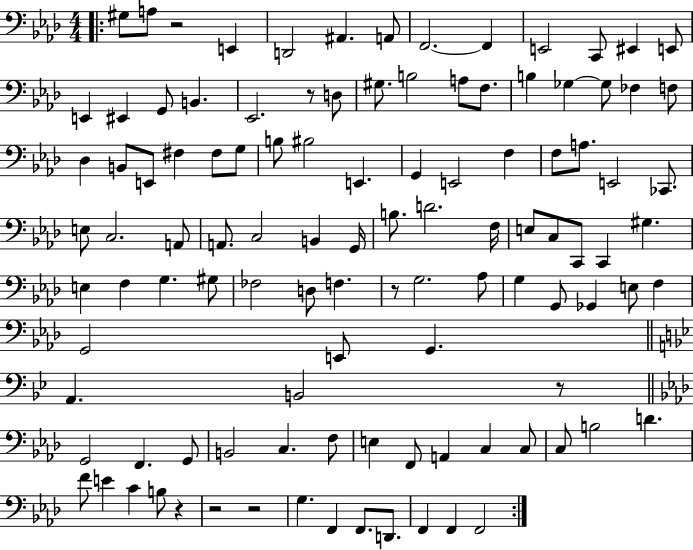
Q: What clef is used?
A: bass